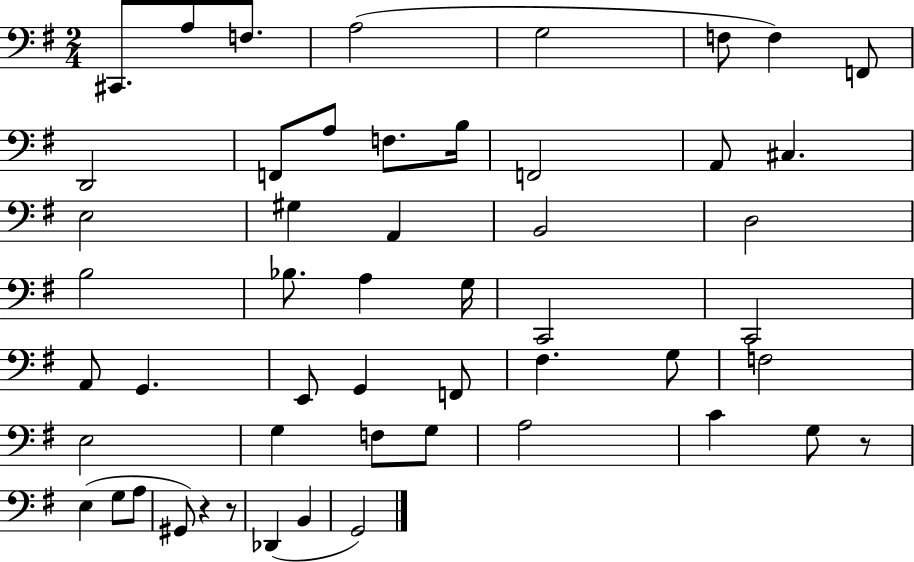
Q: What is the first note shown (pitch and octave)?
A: C#2